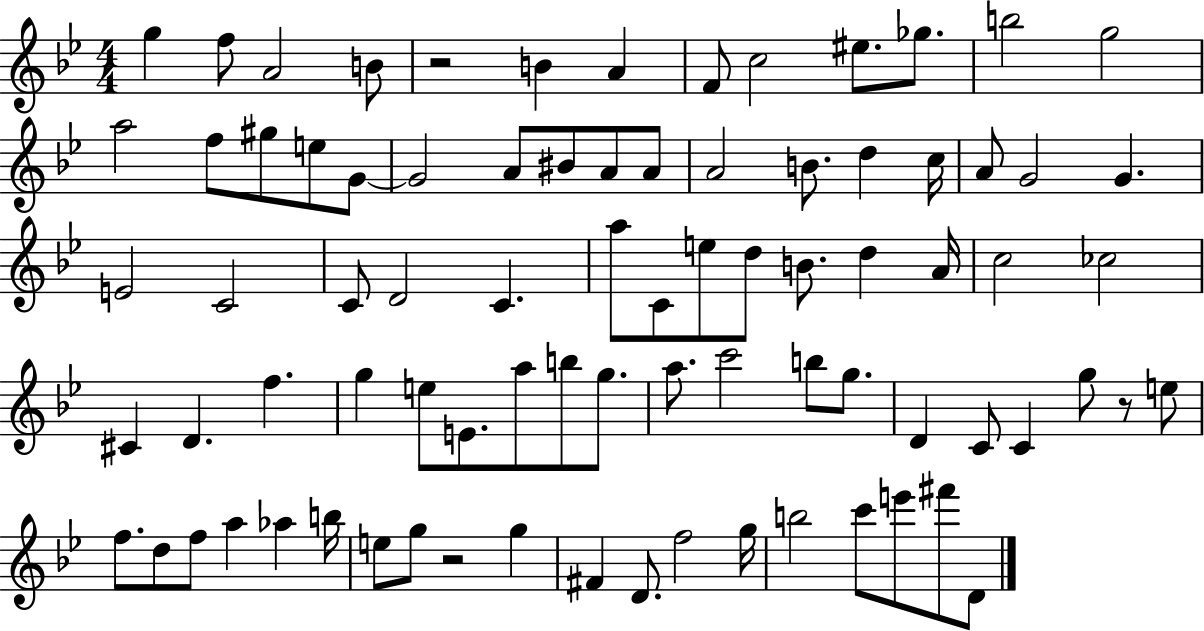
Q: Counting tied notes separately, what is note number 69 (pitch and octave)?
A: G5